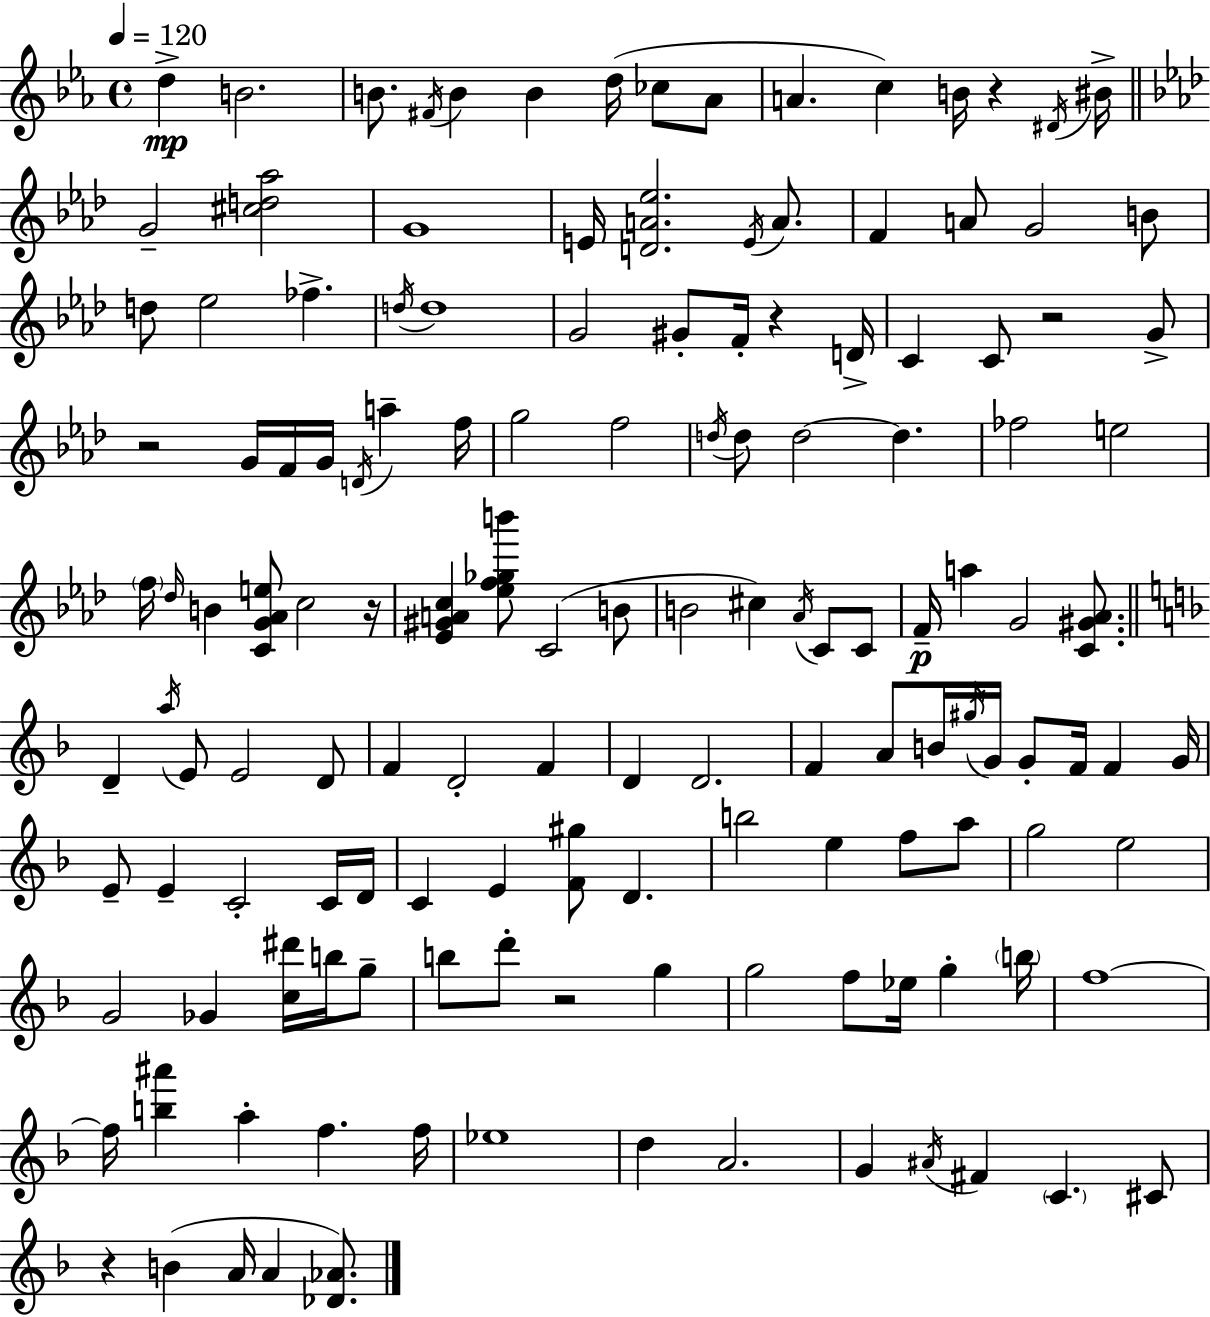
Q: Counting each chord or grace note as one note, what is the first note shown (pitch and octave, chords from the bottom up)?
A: D5